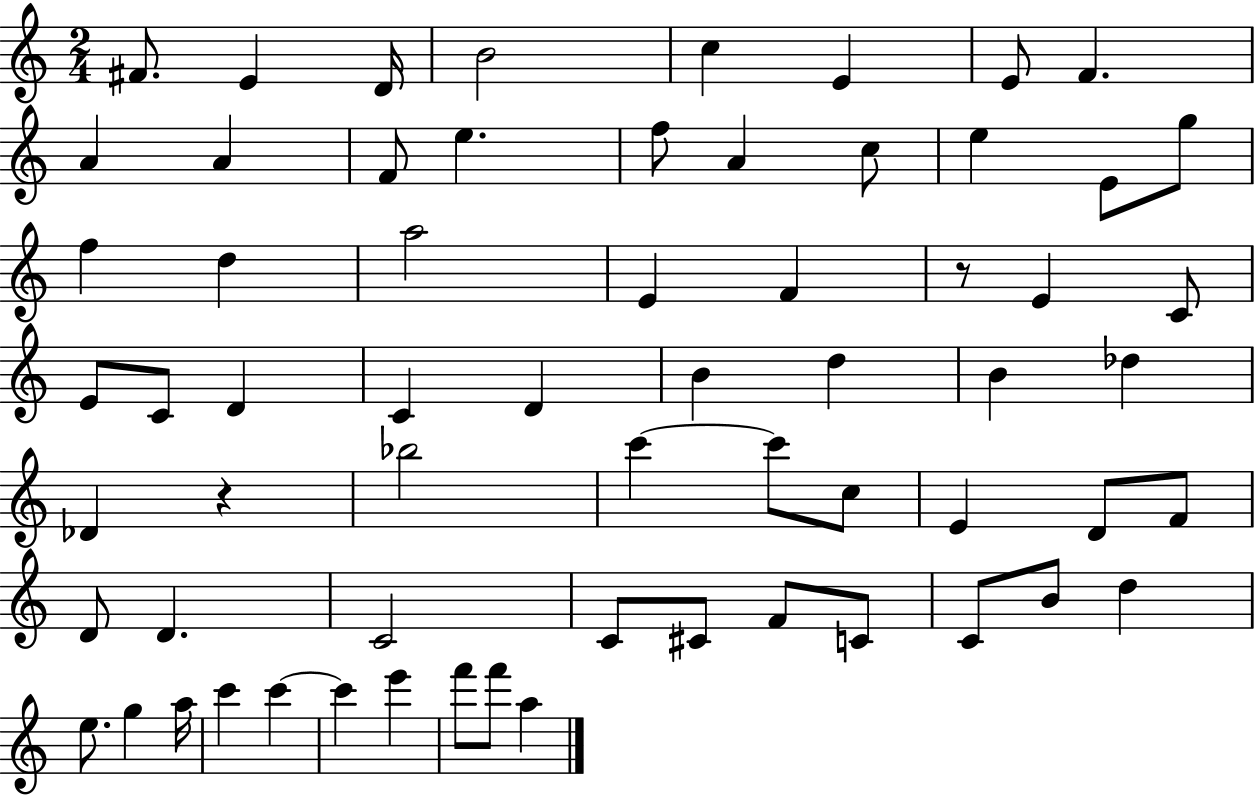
X:1
T:
M:2/4
L:1/8
K:C
^F3/2 E2 D/2 | B4 | c2 E2 | E F3 |
A2 A2 | F e3 | f A2 c | e2 E g |
f2 d2 | a4 | E2 F2 | z E2 C |
E C D2 | C2 D2 | B2 d2 | B2 _d2 |
_D2 z2 | _b4 | c'2- c' c | E2 D F |
D D3 | C4 | C ^C F =C | C B d2 |
e3/2 g2 a/2 | c'2 c'2- | c'2 e'2 | f' f' a2 |]